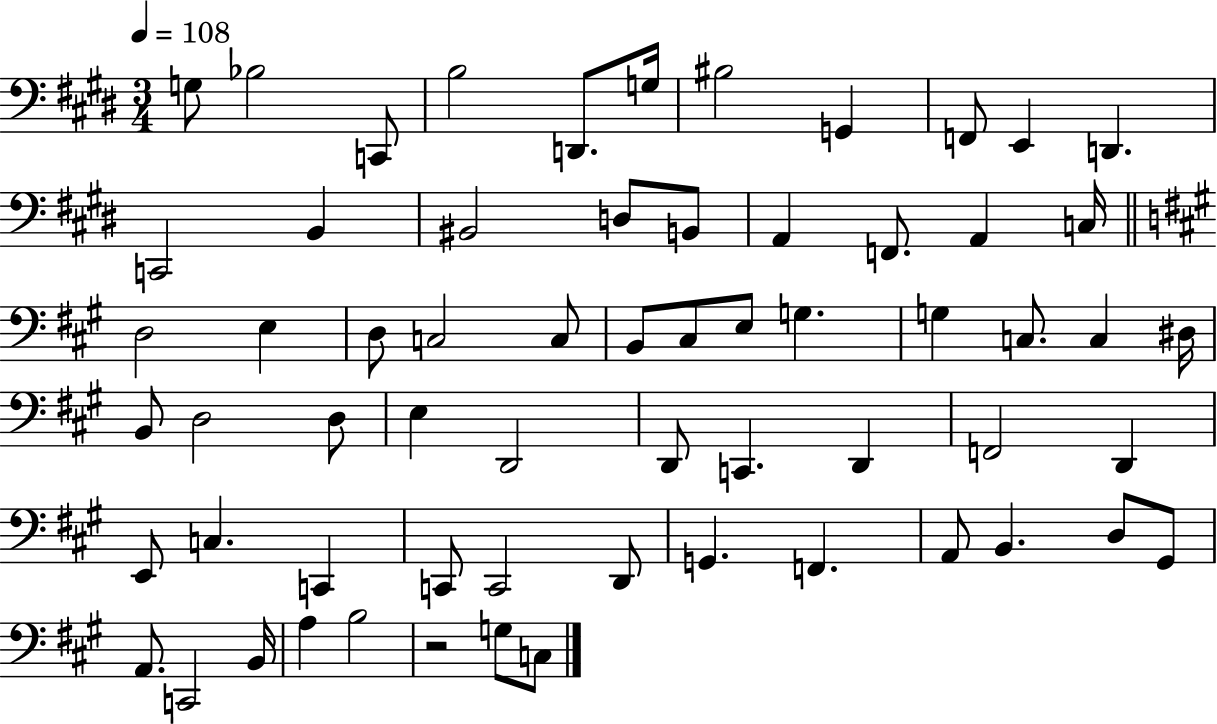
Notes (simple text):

G3/e Bb3/h C2/e B3/h D2/e. G3/s B#3/h G2/q F2/e E2/q D2/q. C2/h B2/q B#2/h D3/e B2/e A2/q F2/e. A2/q C3/s D3/h E3/q D3/e C3/h C3/e B2/e C#3/e E3/e G3/q. G3/q C3/e. C3/q D#3/s B2/e D3/h D3/e E3/q D2/h D2/e C2/q. D2/q F2/h D2/q E2/e C3/q. C2/q C2/e C2/h D2/e G2/q. F2/q. A2/e B2/q. D3/e G#2/e A2/e. C2/h B2/s A3/q B3/h R/h G3/e C3/e